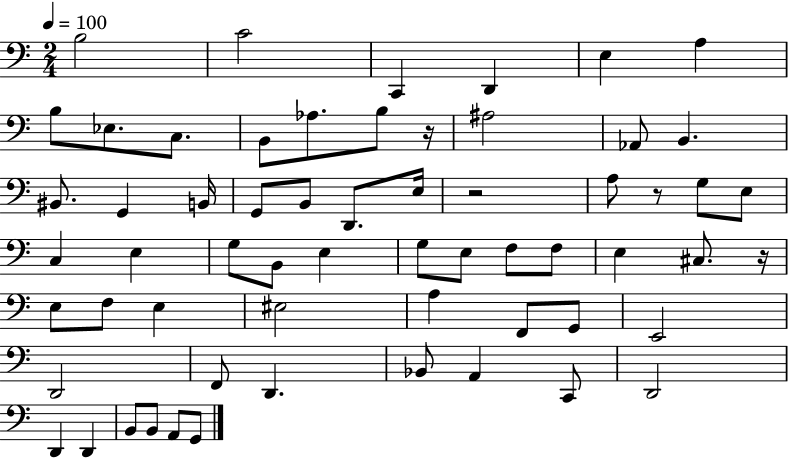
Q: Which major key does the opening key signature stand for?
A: C major